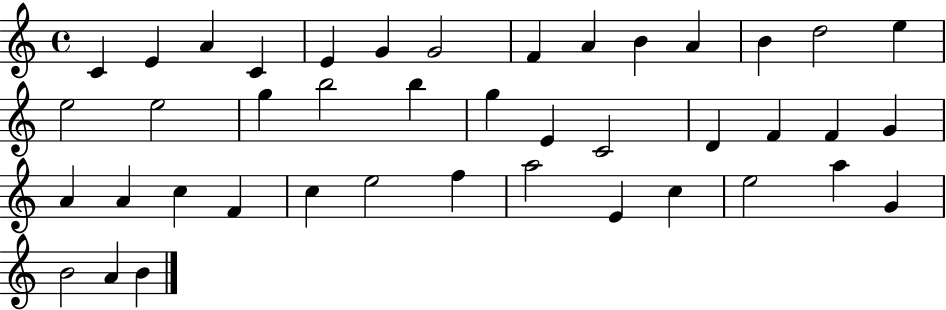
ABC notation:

X:1
T:
M:C
L:1/8
K:C
C2 E2 A2 C2 | E2 G2 G4 | F2 A2 B2 A2 | B2 d4 e2 |
e4 e4 | g2 b4 b2 | g2 E2 C4 | D2 F2 F2 G2 |
A2 A2 c2 F2 | c2 e4 f2 | a4 E2 c2 | e4 a2 G2 |
B4 A2 B2 |]